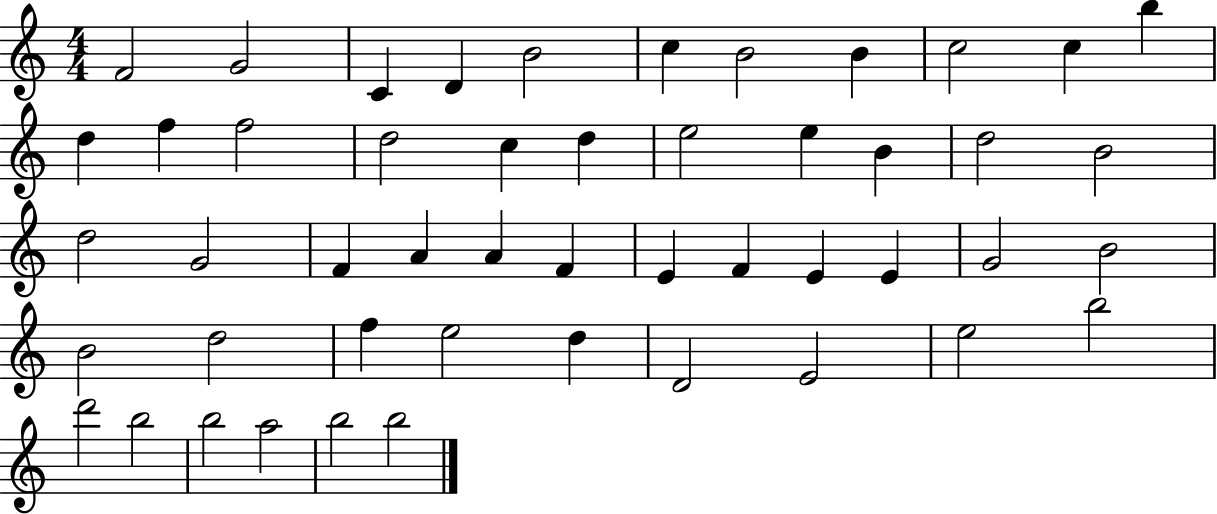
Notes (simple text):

F4/h G4/h C4/q D4/q B4/h C5/q B4/h B4/q C5/h C5/q B5/q D5/q F5/q F5/h D5/h C5/q D5/q E5/h E5/q B4/q D5/h B4/h D5/h G4/h F4/q A4/q A4/q F4/q E4/q F4/q E4/q E4/q G4/h B4/h B4/h D5/h F5/q E5/h D5/q D4/h E4/h E5/h B5/h D6/h B5/h B5/h A5/h B5/h B5/h